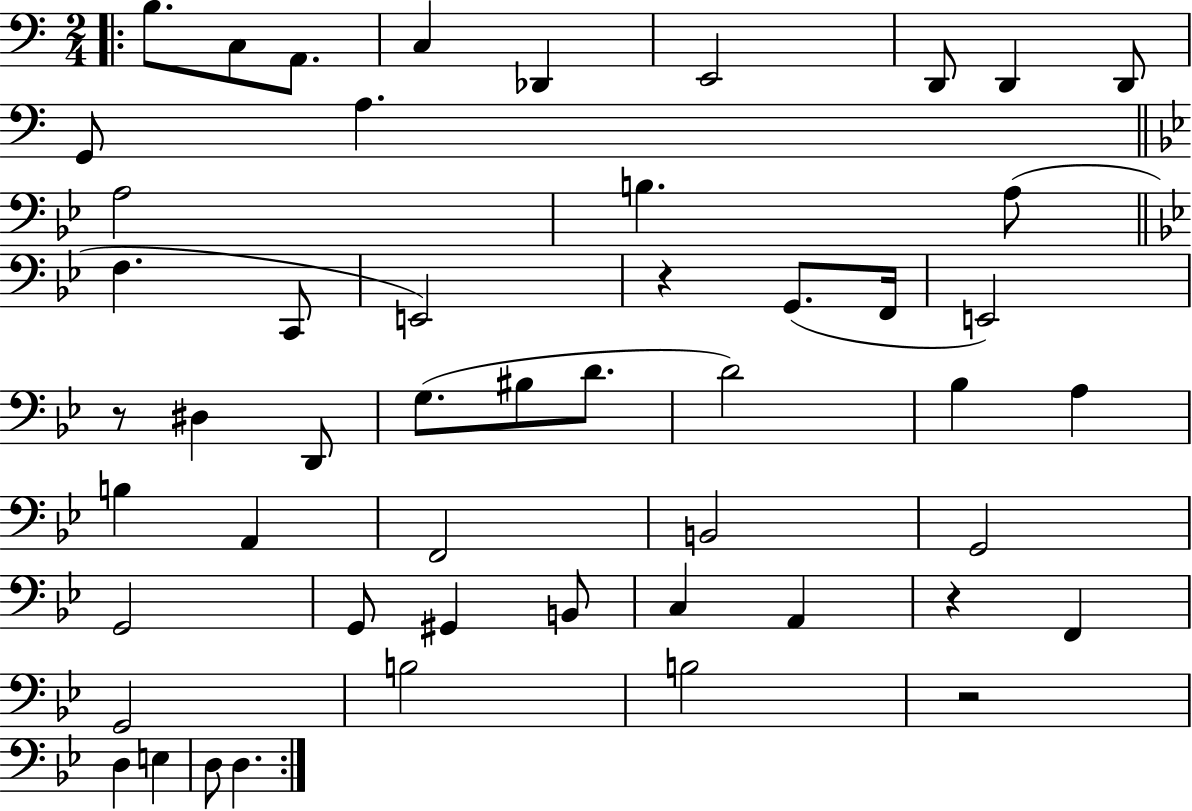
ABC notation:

X:1
T:
M:2/4
L:1/8
K:C clef=bass
|: B,3/2 C, A,,3/2 | C,2 _D,,2 | E,,4 | D,, D,,2 D,, |
G,, A,3 ||
K:Bb clef=bass
A,4 | =B,3 (A, ||
K:Bb clef=bass
F,3 C,, | =E,,4) | z2 (G,,3/2 F,,/2 | =E,,4) |
z ^D,2 =D,, | (G,3/2 ^B, D3/2 | D4) | B,2 A,2 |
=B,2 A,,2 | F,,4 | =B,,4 | G,,4 |
G,,4 | G,, ^G,,2 =B,, | C,2 A,,2 | z2 F,,2 |
G,,4 | =B,4 | =B,4 | z4 |
D,2 =E,2 | D, D,3 :|